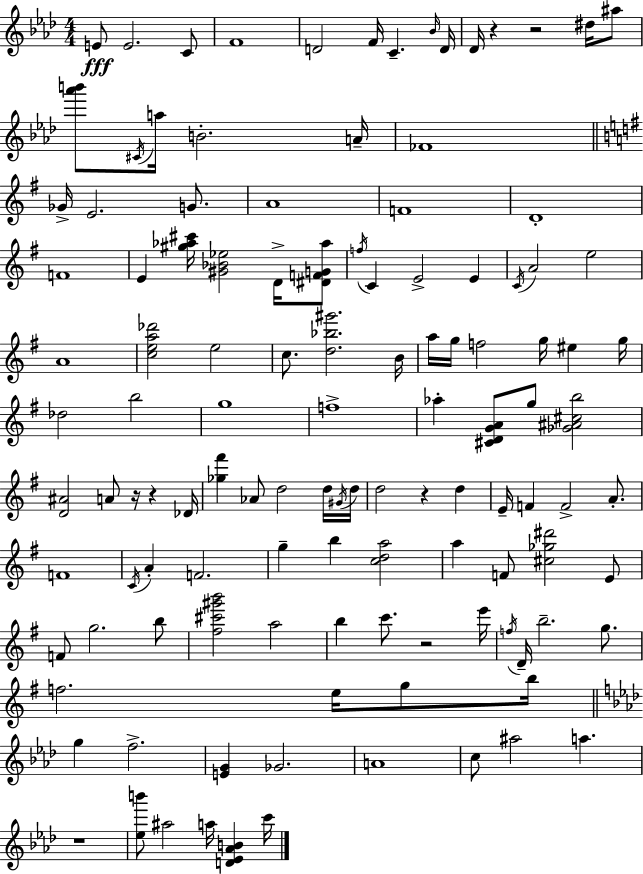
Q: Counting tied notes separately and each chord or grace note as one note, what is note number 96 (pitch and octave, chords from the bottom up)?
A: F5